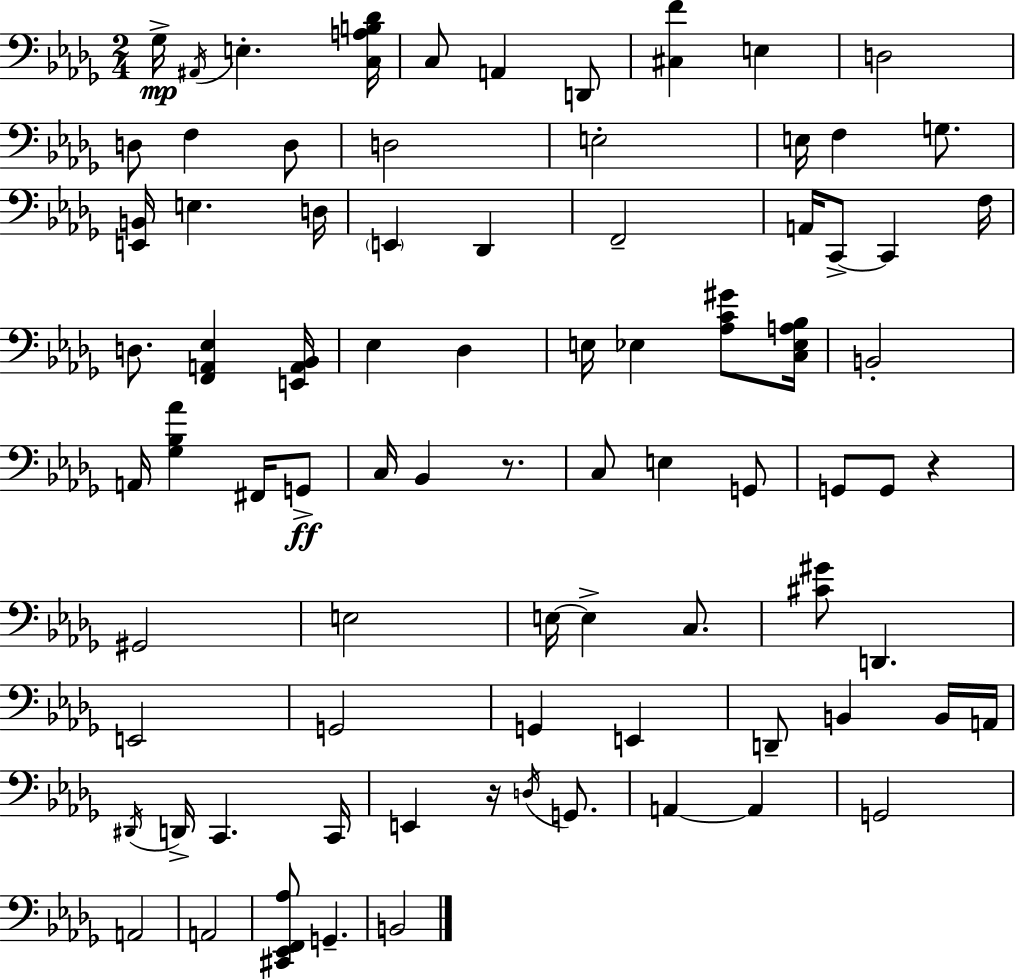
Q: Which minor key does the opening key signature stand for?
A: Bb minor